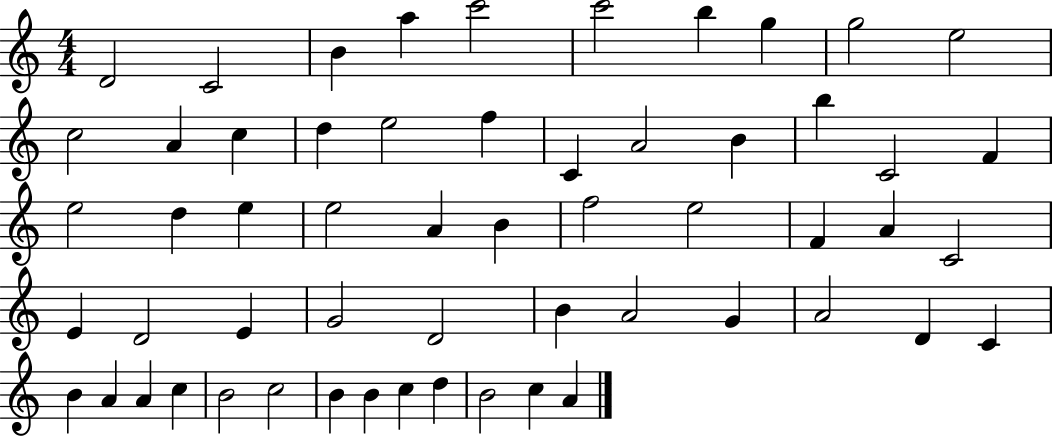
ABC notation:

X:1
T:
M:4/4
L:1/8
K:C
D4 C4 | B2 a2 c'4 | c'4 b2 g2 | g4 e4 |
c4 A2 c2 | d2 e4 f2 | C2 A4 B2 | b2 C4 F2 |
e4 d2 e2 | e4 A2 B2 | f4 e4 | F2 A2 C4 |
E2 D4 E2 | G4 D4 | B2 A4 G2 | A4 D2 C2 |
B2 A2 A2 c2 | B4 c4 | B2 B2 c2 d2 | B4 c2 A2 |]